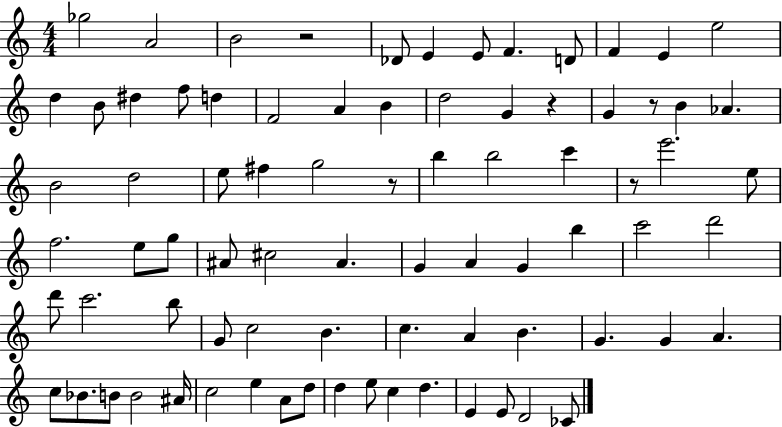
{
  \clef treble
  \numericTimeSignature
  \time 4/4
  \key c \major
  ges''2 a'2 | b'2 r2 | des'8 e'4 e'8 f'4. d'8 | f'4 e'4 e''2 | \break d''4 b'8 dis''4 f''8 d''4 | f'2 a'4 b'4 | d''2 g'4 r4 | g'4 r8 b'4 aes'4. | \break b'2 d''2 | e''8 fis''4 g''2 r8 | b''4 b''2 c'''4 | r8 e'''2. e''8 | \break f''2. e''8 g''8 | ais'8 cis''2 ais'4. | g'4 a'4 g'4 b''4 | c'''2 d'''2 | \break d'''8 c'''2. b''8 | g'8 c''2 b'4. | c''4. a'4 b'4. | g'4. g'4 a'4. | \break c''8 bes'8. b'8 b'2 ais'16 | c''2 e''4 a'8 d''8 | d''4 e''8 c''4 d''4. | e'4 e'8 d'2 ces'8 | \break \bar "|."
}